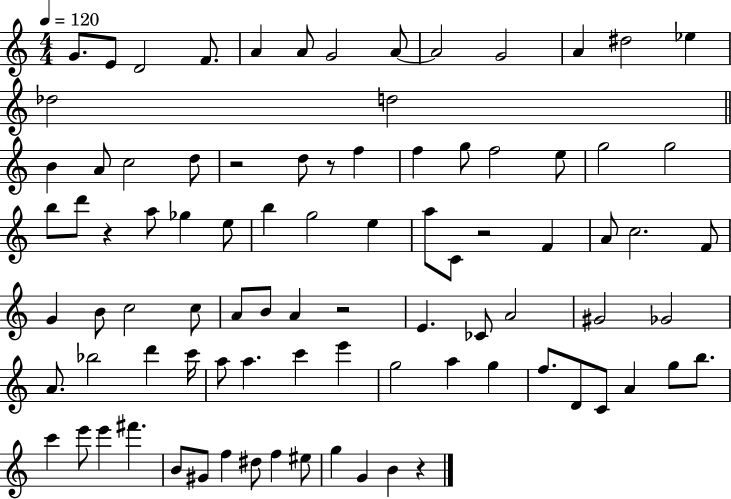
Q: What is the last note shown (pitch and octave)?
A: B4